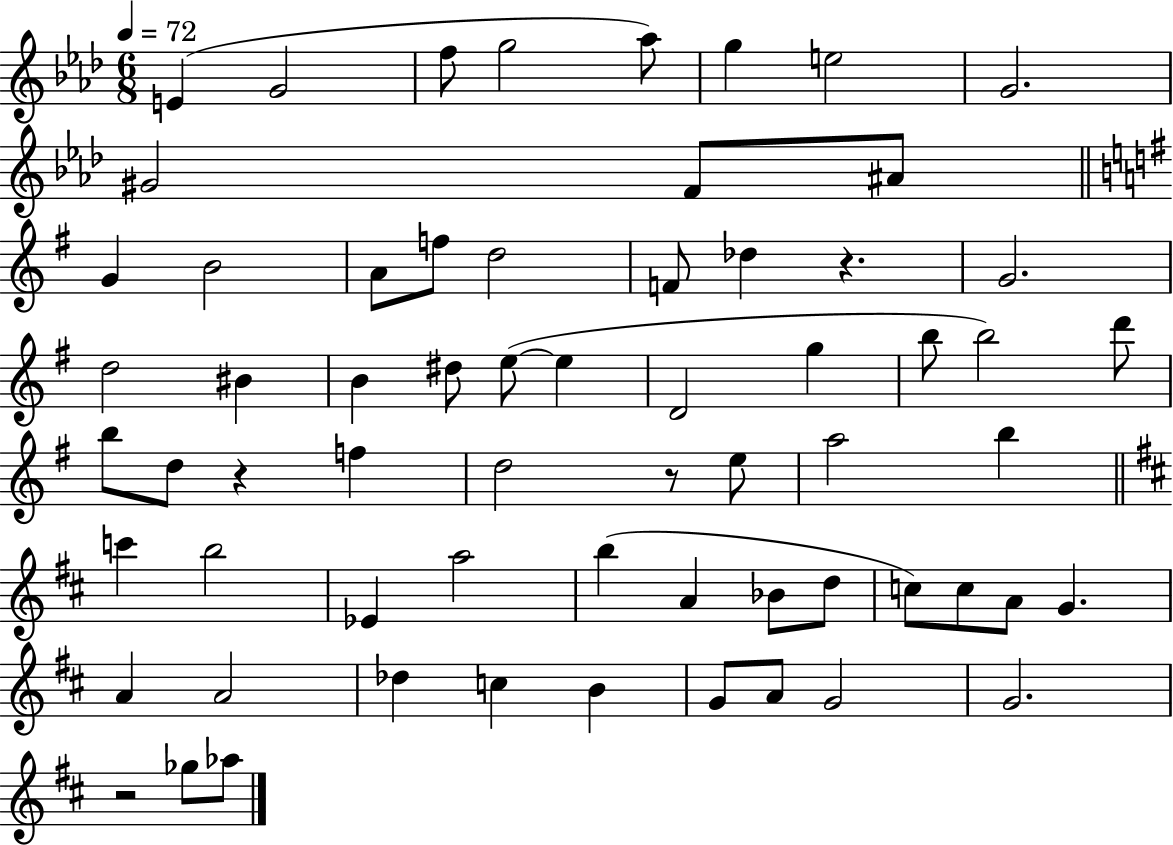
E4/q G4/h F5/e G5/h Ab5/e G5/q E5/h G4/h. G#4/h F4/e A#4/e G4/q B4/h A4/e F5/e D5/h F4/e Db5/q R/q. G4/h. D5/h B#4/q B4/q D#5/e E5/e E5/q D4/h G5/q B5/e B5/h D6/e B5/e D5/e R/q F5/q D5/h R/e E5/e A5/h B5/q C6/q B5/h Eb4/q A5/h B5/q A4/q Bb4/e D5/e C5/e C5/e A4/e G4/q. A4/q A4/h Db5/q C5/q B4/q G4/e A4/e G4/h G4/h. R/h Gb5/e Ab5/e